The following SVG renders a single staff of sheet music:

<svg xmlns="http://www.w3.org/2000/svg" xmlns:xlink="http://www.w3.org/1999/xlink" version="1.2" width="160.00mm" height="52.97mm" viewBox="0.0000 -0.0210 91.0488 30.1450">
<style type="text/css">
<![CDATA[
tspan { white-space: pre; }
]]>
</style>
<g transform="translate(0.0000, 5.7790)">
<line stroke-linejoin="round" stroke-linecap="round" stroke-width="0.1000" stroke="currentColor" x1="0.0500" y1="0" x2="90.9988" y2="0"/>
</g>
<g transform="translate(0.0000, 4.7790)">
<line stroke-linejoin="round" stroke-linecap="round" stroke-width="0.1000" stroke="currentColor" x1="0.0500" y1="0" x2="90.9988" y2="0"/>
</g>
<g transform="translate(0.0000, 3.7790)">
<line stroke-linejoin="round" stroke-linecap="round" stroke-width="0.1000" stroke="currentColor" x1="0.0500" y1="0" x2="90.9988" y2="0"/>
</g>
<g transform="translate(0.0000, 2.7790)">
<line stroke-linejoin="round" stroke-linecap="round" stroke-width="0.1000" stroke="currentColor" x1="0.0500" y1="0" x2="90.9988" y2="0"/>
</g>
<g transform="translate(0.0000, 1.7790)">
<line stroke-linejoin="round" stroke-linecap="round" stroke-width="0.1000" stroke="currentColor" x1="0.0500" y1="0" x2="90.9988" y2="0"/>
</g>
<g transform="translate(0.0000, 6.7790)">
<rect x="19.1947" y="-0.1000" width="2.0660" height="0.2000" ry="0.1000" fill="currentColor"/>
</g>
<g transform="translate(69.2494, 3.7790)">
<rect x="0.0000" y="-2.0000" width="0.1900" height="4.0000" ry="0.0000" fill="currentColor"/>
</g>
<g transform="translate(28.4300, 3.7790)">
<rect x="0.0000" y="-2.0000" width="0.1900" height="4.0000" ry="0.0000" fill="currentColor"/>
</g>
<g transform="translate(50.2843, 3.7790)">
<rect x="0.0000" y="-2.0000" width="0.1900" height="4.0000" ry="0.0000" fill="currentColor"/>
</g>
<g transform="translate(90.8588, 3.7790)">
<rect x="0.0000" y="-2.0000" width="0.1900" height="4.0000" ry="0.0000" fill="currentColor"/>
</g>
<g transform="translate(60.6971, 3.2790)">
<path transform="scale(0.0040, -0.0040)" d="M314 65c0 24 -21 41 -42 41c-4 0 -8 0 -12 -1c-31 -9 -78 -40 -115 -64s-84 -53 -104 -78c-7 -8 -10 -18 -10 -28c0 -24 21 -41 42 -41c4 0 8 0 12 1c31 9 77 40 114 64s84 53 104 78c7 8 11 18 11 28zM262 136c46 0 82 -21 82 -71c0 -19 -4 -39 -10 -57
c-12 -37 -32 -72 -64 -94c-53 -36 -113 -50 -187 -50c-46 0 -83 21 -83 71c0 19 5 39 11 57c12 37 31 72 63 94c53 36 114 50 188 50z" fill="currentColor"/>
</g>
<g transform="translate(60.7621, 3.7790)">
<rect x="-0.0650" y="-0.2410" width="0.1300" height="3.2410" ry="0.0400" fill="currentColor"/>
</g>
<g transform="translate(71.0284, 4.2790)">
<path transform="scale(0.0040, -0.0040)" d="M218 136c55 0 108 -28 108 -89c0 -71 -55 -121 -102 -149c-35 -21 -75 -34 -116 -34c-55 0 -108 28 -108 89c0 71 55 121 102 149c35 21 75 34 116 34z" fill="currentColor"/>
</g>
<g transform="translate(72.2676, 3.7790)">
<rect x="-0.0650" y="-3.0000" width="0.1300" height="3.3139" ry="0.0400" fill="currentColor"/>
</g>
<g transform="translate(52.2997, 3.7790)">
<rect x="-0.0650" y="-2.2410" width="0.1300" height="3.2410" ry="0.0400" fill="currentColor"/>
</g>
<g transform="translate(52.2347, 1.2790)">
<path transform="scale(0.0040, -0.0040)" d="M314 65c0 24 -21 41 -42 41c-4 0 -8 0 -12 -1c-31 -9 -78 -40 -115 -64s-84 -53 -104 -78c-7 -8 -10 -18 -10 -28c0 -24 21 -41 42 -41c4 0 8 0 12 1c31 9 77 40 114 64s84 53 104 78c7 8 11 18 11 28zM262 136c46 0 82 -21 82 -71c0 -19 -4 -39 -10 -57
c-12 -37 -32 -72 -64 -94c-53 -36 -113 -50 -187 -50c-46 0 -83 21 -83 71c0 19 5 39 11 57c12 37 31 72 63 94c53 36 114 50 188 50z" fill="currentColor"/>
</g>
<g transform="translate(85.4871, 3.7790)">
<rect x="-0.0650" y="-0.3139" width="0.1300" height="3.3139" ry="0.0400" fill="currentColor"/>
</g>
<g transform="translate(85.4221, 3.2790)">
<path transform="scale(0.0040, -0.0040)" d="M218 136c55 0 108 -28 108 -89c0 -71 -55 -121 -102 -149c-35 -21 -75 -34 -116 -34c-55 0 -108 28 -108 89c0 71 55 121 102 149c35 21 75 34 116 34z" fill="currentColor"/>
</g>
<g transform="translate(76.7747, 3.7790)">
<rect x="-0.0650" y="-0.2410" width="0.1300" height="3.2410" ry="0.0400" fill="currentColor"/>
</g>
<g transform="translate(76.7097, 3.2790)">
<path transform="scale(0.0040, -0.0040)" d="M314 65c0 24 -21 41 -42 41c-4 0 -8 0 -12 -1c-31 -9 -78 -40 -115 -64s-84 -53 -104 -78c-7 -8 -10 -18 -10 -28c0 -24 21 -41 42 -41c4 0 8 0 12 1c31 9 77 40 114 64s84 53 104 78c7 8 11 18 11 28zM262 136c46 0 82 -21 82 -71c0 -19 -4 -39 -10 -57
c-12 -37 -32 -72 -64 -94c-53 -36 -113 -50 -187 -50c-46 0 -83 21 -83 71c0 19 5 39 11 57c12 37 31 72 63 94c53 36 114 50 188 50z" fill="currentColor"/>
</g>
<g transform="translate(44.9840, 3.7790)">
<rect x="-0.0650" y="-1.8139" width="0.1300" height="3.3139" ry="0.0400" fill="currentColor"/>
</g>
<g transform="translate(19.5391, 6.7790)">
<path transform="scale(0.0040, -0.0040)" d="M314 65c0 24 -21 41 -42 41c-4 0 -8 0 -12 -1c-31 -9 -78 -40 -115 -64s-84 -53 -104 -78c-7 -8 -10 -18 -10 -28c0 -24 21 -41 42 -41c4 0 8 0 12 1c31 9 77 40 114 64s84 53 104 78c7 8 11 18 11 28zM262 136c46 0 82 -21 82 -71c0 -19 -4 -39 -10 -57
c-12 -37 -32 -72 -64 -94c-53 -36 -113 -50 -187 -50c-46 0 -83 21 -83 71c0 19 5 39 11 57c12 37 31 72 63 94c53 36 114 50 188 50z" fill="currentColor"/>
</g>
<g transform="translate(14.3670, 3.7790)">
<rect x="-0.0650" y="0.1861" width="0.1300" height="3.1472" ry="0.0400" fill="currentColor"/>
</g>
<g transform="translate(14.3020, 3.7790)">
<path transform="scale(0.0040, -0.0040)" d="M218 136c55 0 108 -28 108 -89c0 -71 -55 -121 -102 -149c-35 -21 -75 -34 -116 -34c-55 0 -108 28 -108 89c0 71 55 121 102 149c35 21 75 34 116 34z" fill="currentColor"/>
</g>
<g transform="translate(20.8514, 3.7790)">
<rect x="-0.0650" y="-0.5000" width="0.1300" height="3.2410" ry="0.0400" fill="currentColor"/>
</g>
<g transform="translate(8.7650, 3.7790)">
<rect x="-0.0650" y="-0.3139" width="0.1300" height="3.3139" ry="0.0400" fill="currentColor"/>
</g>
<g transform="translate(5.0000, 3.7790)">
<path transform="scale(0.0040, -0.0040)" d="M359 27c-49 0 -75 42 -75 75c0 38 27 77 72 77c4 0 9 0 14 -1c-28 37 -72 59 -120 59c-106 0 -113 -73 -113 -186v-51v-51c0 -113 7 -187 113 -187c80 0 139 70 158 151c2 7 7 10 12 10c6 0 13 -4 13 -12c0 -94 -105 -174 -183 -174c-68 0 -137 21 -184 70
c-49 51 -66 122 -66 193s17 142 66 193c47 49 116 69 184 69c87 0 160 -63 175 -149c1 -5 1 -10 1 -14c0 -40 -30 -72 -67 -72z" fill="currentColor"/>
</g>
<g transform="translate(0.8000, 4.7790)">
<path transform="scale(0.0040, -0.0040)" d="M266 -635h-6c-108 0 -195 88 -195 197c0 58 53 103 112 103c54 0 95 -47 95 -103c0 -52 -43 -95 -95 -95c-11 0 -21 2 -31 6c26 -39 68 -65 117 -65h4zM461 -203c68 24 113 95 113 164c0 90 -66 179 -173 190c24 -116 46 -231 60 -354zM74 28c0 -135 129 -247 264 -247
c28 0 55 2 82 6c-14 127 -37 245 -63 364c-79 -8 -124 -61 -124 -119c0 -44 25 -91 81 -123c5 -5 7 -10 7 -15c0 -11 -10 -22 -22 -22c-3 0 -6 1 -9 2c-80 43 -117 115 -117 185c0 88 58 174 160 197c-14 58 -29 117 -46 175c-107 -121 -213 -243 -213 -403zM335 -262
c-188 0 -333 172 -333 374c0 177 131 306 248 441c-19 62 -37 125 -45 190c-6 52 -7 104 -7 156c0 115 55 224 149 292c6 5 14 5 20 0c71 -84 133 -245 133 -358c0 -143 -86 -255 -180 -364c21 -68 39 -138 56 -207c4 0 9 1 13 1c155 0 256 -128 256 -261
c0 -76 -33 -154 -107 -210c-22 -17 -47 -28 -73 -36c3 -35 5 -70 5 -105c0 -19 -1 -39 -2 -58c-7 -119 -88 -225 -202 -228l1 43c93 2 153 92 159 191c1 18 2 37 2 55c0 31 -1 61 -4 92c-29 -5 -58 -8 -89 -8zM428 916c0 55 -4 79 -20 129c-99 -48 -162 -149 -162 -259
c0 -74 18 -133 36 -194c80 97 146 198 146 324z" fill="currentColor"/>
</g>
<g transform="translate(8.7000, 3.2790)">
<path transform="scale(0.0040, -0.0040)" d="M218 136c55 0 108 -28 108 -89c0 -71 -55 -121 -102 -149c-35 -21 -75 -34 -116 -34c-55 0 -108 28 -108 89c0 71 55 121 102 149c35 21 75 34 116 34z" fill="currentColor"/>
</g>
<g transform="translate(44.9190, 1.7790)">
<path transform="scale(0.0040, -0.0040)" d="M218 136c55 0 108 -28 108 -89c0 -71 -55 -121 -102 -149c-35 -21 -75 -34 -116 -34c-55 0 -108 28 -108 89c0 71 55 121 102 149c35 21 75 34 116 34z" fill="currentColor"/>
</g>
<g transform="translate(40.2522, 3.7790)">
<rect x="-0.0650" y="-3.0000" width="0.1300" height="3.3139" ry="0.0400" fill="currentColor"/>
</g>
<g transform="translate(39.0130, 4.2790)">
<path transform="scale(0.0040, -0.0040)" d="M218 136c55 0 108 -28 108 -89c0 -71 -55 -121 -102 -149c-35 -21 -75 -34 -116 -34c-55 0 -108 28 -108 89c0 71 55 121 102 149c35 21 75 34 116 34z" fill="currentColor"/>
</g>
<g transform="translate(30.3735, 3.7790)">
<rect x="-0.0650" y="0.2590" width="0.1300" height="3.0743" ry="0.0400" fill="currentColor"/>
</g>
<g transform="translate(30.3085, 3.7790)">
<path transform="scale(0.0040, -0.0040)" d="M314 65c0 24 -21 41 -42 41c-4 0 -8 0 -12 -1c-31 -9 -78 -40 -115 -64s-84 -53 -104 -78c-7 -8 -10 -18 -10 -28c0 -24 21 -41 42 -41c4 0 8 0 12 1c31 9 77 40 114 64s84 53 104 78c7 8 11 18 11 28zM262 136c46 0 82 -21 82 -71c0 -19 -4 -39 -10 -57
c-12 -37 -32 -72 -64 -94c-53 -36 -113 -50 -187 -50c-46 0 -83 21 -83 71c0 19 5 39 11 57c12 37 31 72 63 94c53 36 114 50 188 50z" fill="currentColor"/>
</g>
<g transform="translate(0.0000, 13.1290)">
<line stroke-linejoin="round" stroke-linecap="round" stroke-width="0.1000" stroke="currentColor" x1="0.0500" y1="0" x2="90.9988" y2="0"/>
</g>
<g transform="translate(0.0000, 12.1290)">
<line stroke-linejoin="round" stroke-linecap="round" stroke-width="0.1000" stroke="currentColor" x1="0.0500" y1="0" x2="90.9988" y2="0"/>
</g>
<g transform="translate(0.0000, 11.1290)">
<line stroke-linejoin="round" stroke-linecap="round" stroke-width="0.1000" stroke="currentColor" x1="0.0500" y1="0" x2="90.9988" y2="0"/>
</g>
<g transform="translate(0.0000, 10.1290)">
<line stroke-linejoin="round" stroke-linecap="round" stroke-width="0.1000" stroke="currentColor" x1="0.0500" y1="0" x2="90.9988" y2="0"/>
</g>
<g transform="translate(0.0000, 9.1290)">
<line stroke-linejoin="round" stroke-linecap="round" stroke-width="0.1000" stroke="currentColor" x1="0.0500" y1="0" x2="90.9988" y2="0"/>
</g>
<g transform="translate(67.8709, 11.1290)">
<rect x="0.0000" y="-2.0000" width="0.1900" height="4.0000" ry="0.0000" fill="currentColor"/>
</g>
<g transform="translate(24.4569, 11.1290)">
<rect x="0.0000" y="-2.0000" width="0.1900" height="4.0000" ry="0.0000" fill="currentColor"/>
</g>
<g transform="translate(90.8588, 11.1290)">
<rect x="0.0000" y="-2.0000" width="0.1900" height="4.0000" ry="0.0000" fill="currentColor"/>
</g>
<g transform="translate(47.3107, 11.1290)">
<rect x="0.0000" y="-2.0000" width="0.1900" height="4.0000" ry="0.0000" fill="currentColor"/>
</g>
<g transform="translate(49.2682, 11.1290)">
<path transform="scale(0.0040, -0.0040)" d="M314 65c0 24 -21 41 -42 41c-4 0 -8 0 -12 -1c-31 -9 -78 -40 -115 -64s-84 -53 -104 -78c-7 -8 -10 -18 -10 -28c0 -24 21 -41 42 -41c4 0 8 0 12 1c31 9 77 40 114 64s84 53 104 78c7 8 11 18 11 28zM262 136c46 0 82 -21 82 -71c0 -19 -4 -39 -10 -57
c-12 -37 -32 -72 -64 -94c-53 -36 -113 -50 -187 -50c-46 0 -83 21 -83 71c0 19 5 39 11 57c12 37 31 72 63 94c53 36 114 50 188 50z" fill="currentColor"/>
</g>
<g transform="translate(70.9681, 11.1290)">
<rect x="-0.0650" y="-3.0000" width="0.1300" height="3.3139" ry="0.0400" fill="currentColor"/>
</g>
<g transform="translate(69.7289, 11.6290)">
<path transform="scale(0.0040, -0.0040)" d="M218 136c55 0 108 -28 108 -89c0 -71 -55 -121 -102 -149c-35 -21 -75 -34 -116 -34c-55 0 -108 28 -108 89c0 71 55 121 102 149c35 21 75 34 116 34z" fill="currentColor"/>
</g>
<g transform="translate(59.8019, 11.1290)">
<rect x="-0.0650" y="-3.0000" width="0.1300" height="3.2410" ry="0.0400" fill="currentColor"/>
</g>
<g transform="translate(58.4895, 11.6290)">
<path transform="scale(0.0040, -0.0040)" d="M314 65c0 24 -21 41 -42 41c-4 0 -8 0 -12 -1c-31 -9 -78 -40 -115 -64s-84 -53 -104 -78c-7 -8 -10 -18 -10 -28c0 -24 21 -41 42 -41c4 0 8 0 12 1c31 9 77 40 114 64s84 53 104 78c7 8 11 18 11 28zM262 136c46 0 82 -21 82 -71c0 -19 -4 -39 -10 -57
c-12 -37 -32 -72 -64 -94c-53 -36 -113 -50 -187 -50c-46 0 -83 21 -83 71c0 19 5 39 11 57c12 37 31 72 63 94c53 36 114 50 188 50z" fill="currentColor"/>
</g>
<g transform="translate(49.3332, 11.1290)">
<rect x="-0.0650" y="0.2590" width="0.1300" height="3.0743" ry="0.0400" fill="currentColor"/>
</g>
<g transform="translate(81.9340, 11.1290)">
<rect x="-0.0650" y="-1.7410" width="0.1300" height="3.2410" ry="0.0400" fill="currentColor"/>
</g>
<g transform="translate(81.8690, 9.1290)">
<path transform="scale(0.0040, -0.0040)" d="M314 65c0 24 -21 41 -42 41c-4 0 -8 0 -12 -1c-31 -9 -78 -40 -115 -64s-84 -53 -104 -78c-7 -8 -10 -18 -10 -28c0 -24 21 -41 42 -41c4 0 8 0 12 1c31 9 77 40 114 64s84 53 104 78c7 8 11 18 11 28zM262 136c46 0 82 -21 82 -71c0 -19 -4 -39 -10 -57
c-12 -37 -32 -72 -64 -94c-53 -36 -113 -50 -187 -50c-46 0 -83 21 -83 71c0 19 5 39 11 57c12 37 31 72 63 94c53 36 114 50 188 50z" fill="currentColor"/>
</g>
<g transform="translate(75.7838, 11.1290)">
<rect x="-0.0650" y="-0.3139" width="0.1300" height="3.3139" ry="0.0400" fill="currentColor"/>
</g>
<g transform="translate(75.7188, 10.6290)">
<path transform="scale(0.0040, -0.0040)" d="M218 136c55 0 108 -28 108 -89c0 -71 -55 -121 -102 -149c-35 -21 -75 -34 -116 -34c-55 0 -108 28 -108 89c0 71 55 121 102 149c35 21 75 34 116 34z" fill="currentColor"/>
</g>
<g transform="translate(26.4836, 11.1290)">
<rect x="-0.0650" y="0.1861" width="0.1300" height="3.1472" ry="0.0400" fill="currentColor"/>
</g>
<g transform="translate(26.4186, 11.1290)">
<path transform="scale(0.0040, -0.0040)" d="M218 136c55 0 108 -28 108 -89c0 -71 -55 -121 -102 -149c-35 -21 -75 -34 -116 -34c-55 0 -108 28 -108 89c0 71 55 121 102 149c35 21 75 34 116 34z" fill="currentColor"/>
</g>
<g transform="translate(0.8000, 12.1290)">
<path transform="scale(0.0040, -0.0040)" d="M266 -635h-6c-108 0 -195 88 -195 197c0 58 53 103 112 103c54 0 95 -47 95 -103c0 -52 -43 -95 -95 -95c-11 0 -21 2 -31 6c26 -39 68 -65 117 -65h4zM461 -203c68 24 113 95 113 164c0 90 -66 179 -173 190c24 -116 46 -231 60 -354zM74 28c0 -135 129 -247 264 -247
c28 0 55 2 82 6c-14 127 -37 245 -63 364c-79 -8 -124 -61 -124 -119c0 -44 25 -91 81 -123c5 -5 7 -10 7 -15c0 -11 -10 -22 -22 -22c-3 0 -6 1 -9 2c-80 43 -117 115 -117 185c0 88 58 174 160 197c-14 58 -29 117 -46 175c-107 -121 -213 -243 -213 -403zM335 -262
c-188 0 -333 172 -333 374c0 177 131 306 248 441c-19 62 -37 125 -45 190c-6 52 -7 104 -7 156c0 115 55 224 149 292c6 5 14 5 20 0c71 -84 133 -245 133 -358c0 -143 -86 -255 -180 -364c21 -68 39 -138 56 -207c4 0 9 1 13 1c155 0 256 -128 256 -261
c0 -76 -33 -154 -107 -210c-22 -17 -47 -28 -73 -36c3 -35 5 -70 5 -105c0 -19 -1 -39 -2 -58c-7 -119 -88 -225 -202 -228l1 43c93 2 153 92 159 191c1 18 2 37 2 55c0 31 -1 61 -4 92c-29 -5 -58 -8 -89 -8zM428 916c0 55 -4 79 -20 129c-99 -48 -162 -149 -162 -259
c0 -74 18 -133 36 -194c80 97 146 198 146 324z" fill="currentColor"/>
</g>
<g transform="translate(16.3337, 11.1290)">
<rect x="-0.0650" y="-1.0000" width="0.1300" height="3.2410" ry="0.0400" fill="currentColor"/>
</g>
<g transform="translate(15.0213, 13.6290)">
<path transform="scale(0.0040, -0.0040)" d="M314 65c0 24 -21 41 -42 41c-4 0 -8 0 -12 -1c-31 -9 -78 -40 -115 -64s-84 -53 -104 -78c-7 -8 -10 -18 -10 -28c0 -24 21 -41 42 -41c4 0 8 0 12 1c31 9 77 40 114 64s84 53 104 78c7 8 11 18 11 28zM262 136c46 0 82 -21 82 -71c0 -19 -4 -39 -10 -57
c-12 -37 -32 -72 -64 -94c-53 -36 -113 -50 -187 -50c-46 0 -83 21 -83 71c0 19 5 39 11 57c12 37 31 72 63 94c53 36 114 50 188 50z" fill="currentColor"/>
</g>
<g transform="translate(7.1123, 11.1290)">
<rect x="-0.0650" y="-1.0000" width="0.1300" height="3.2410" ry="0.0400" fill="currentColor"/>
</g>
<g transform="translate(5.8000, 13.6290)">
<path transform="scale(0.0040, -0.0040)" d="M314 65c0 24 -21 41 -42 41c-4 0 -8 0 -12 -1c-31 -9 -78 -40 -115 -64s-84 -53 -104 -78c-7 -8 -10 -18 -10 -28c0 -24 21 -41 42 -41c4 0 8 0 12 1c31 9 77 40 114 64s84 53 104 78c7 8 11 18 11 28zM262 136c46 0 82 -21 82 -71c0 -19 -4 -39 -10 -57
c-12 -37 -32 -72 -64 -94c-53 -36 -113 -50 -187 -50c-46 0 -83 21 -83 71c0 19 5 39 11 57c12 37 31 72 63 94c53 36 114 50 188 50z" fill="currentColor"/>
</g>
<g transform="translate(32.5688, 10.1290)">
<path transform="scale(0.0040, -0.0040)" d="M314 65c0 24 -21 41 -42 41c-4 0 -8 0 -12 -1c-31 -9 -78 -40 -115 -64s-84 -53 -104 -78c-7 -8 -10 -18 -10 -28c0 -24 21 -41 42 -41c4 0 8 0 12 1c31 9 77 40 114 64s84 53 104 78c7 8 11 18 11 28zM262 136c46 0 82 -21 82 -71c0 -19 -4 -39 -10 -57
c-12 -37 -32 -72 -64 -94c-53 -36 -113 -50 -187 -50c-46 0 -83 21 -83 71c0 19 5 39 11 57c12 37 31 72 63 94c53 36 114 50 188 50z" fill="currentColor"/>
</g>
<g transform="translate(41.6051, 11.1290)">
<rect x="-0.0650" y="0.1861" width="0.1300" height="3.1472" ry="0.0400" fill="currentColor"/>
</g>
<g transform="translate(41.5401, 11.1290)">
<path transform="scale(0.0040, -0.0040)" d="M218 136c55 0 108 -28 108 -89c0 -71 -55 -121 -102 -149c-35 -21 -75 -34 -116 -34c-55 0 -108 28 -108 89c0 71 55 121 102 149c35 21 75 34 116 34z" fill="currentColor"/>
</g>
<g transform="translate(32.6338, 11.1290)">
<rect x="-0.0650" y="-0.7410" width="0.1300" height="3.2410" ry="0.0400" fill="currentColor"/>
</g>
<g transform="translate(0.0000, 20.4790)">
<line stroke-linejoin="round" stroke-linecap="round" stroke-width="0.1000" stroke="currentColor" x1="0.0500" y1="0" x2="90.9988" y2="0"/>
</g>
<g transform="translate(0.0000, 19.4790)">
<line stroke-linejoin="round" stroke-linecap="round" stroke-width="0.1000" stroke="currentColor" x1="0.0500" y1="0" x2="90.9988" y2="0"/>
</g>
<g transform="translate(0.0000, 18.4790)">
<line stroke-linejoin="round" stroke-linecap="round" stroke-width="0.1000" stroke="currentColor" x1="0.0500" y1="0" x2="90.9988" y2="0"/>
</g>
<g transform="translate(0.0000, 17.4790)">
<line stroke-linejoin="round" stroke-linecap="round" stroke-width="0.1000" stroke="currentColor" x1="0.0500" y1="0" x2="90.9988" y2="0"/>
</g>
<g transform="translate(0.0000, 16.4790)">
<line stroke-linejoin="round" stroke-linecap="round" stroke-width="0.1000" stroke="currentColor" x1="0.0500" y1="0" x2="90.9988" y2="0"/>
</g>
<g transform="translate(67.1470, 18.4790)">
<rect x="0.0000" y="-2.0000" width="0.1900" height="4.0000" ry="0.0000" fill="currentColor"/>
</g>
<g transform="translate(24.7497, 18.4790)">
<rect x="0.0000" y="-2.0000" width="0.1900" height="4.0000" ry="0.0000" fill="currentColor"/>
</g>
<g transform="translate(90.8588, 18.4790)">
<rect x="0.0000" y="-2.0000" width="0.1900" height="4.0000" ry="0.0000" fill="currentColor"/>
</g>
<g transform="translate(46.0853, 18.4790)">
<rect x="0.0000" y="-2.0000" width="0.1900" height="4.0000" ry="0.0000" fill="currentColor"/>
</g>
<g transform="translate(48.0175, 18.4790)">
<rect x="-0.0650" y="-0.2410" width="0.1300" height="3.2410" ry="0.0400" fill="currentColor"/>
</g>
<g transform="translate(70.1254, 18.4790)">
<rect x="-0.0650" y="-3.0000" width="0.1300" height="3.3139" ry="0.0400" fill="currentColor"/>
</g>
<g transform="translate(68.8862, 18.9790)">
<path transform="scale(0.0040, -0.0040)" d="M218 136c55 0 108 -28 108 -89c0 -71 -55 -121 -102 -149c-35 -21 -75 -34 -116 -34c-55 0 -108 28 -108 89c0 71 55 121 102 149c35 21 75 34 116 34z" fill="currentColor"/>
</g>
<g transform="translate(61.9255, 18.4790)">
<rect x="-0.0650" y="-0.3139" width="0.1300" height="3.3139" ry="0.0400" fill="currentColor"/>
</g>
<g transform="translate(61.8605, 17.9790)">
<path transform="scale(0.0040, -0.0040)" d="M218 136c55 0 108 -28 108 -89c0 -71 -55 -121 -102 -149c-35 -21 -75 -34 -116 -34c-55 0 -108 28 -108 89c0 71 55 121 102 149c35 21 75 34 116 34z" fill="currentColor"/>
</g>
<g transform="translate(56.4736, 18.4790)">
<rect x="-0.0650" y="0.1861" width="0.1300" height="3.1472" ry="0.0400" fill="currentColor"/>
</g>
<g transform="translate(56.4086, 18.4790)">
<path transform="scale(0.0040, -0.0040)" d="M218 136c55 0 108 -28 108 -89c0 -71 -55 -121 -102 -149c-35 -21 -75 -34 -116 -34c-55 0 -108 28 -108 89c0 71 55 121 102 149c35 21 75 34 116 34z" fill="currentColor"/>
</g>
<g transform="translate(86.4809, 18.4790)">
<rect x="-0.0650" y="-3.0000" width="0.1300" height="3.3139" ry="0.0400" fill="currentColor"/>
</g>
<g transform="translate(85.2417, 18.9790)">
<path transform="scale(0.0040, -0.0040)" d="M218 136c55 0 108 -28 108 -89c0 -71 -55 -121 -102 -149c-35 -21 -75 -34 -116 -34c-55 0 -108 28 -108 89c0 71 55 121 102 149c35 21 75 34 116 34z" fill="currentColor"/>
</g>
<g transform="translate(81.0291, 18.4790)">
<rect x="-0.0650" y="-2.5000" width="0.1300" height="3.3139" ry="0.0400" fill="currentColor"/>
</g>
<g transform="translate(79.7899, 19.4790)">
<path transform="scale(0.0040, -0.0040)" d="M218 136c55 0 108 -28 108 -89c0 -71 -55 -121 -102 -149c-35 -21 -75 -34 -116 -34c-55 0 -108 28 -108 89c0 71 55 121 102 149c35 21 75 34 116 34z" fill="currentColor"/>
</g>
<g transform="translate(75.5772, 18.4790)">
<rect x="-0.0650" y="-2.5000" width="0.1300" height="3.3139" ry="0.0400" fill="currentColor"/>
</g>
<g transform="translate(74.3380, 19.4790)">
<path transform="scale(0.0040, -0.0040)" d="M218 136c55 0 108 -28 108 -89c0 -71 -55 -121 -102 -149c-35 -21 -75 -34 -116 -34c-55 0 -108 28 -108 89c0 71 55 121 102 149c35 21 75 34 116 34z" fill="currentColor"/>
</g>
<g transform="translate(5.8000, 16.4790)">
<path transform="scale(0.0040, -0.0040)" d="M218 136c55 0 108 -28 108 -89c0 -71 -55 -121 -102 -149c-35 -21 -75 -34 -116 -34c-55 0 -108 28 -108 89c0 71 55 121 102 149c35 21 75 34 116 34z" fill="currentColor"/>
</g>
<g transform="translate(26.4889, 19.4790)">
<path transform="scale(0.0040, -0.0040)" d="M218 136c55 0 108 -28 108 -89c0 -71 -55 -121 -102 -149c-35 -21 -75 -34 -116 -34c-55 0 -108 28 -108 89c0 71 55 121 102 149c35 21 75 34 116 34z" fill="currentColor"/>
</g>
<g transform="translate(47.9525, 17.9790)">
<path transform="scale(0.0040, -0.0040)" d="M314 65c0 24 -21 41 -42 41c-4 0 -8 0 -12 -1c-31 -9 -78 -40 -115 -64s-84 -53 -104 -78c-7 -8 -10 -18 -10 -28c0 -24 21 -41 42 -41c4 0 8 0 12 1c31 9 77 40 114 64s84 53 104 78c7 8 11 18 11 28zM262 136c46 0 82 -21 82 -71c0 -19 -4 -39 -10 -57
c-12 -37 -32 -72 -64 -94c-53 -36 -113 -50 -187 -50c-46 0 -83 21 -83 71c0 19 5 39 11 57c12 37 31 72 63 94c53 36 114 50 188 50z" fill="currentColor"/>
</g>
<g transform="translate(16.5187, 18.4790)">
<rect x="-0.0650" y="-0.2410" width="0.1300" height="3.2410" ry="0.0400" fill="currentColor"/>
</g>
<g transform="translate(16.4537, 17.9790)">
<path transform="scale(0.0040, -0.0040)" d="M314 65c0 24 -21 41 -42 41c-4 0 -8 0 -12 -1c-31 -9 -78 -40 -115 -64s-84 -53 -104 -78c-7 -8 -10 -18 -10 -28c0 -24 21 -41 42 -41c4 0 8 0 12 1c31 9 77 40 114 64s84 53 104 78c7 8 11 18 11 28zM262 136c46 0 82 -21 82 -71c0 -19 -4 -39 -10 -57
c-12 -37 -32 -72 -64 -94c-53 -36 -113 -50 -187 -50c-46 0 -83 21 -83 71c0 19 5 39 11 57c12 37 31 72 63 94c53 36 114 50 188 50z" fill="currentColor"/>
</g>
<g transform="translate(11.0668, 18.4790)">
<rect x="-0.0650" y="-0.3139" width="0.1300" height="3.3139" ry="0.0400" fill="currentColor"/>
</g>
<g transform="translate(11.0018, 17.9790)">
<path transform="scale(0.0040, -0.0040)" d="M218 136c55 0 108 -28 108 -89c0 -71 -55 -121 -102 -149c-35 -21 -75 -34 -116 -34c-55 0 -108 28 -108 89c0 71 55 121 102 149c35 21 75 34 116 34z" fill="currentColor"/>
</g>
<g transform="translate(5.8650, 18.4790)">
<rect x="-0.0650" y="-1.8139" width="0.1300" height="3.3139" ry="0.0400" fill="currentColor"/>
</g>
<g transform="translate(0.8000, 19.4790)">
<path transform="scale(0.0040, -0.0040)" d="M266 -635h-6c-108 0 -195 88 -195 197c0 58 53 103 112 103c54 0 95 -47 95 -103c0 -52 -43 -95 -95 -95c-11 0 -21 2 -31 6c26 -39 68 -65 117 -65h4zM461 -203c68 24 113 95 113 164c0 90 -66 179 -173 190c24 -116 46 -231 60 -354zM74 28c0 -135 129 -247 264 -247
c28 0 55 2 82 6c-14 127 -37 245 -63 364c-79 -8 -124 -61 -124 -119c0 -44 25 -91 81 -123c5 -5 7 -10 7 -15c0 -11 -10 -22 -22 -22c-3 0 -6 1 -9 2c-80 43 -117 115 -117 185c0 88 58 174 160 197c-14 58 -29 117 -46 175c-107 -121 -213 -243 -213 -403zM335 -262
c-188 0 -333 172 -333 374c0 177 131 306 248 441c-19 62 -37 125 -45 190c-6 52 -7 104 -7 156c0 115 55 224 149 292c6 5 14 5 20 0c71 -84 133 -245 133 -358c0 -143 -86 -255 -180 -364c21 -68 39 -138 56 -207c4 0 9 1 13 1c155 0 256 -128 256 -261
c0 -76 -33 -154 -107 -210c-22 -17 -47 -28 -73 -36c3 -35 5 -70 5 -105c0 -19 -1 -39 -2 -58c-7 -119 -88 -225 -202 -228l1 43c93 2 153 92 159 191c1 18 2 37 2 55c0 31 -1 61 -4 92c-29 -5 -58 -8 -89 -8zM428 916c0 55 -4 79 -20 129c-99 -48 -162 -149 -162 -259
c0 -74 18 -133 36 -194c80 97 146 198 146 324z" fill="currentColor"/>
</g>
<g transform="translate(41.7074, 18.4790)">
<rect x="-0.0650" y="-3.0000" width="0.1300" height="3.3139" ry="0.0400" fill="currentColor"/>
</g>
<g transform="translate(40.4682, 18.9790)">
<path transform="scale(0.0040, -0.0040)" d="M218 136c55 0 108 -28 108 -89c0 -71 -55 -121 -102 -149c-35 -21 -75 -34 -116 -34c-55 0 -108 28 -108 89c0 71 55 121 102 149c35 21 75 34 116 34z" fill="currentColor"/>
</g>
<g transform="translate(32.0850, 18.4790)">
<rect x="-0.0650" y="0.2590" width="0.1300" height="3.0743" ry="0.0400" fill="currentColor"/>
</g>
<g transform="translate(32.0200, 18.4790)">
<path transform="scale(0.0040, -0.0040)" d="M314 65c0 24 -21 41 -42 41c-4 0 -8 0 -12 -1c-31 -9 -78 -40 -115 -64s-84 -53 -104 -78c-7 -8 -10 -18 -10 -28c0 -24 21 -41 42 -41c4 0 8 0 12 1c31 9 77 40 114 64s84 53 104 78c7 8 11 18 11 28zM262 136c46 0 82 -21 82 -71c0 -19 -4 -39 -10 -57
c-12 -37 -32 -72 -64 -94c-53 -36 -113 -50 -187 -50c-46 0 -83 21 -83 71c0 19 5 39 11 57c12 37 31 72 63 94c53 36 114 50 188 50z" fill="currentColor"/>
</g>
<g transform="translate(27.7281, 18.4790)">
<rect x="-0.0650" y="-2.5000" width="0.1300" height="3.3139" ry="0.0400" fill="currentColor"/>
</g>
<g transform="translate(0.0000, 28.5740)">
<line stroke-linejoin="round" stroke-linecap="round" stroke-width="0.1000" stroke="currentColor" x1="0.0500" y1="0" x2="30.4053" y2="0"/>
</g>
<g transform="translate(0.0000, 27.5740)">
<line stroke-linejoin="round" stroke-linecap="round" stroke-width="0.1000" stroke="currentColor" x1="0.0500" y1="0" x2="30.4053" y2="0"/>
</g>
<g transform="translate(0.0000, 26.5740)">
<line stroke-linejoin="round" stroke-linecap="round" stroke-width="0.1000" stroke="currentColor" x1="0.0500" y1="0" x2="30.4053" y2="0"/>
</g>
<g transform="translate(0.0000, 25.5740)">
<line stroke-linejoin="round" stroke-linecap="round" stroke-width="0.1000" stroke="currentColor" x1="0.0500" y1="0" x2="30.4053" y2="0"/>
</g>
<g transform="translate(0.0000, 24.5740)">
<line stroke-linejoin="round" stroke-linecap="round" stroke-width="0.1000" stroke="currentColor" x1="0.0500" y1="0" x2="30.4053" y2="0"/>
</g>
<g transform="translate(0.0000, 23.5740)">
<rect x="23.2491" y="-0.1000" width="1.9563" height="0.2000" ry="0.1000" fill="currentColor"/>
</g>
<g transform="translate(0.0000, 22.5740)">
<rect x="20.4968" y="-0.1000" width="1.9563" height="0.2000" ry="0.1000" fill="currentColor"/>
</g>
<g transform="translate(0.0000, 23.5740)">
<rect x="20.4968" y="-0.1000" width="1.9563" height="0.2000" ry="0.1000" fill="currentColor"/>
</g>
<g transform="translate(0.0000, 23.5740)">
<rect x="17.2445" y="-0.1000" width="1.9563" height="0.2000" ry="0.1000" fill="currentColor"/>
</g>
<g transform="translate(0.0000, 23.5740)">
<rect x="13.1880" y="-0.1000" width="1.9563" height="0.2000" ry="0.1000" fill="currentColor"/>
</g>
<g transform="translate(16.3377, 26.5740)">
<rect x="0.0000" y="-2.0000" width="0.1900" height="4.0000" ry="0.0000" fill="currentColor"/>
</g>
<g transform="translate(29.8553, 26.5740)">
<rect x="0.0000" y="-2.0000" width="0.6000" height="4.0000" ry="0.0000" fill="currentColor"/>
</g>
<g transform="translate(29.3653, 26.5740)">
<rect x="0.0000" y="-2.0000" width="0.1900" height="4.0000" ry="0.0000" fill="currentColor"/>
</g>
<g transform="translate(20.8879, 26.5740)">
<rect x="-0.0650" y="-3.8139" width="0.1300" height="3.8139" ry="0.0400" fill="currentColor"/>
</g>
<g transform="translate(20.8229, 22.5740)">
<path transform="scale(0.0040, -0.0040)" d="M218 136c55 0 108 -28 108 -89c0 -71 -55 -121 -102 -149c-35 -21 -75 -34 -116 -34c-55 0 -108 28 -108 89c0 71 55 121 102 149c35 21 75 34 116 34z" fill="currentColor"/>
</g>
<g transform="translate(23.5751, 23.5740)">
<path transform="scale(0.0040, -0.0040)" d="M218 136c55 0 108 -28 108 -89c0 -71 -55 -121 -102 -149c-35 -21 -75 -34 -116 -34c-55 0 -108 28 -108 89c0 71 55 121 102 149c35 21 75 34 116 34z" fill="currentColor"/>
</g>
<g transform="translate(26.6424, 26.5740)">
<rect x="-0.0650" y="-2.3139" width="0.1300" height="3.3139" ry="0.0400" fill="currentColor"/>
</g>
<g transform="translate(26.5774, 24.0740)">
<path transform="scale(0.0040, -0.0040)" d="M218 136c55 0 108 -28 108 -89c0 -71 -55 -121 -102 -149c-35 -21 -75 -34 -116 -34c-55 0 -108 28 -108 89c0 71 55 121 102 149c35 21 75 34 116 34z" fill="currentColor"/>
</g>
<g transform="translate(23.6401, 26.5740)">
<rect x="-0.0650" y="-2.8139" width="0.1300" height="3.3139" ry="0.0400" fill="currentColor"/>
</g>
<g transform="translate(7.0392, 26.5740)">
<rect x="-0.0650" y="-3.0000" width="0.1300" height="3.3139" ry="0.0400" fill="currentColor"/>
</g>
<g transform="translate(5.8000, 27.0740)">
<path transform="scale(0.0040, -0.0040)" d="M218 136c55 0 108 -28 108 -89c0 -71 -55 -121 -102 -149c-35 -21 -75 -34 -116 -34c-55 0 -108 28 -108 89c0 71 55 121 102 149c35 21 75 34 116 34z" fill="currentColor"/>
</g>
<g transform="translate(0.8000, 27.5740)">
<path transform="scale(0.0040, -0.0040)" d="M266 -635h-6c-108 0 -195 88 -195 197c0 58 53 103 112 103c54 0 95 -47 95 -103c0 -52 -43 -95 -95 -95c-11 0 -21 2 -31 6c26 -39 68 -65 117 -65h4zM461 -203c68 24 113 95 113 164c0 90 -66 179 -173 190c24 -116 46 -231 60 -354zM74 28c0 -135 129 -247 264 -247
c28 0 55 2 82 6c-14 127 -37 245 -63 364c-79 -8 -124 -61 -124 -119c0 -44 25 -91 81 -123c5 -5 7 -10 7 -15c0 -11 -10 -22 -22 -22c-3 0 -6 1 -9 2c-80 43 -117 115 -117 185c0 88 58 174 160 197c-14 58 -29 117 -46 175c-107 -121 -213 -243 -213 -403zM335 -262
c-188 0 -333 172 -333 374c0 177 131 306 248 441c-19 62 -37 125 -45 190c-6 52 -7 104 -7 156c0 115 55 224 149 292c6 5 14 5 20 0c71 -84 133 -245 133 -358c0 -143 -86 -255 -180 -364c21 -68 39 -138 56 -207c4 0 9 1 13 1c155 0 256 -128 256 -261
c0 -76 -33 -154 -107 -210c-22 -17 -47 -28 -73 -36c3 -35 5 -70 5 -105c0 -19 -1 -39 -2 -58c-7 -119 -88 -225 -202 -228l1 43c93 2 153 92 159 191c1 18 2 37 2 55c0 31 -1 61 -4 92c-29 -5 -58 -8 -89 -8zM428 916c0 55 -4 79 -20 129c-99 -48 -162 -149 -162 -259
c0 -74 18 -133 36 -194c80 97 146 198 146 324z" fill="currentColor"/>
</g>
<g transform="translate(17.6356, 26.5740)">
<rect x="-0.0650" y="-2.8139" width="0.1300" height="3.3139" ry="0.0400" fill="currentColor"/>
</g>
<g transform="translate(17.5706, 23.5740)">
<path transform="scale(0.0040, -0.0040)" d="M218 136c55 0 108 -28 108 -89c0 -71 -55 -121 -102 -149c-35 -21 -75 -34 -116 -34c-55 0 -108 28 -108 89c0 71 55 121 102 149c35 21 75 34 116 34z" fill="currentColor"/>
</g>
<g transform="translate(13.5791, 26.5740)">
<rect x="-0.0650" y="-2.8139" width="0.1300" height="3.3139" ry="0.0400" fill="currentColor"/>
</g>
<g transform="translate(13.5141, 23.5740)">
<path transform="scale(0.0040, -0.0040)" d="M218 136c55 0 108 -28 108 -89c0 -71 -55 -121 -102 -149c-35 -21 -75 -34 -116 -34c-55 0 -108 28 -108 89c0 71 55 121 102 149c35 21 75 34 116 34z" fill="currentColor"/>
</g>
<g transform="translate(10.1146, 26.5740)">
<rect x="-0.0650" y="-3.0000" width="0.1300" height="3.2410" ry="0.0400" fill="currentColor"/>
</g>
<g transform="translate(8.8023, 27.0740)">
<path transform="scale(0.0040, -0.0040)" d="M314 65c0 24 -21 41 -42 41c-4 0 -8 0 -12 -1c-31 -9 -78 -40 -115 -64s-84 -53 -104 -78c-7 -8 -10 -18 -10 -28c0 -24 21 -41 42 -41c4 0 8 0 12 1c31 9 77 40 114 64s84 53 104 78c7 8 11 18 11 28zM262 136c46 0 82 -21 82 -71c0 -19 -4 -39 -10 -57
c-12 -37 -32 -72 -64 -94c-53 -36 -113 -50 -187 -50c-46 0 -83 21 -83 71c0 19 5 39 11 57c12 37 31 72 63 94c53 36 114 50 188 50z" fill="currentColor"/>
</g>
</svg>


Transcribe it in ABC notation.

X:1
T:
M:C
L:1/8
K:C
c2 B2 C4 | B4 A2 f2 | g4 c4 | A2 c4 c2 |
D4 D4 | B2 d4 B2 | B4 A4 | A2 c2 f4 |
f2 c2 c4 | G2 B4 A2 | c4 B2 c2 | A2 G2 G2 A2 |
A2 A4 a2 | a2 c'2 a2 g2 |]